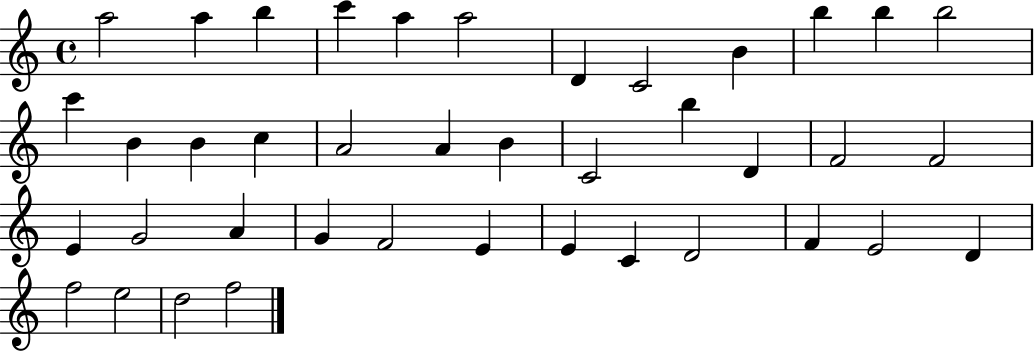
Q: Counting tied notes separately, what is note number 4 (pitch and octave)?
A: C6